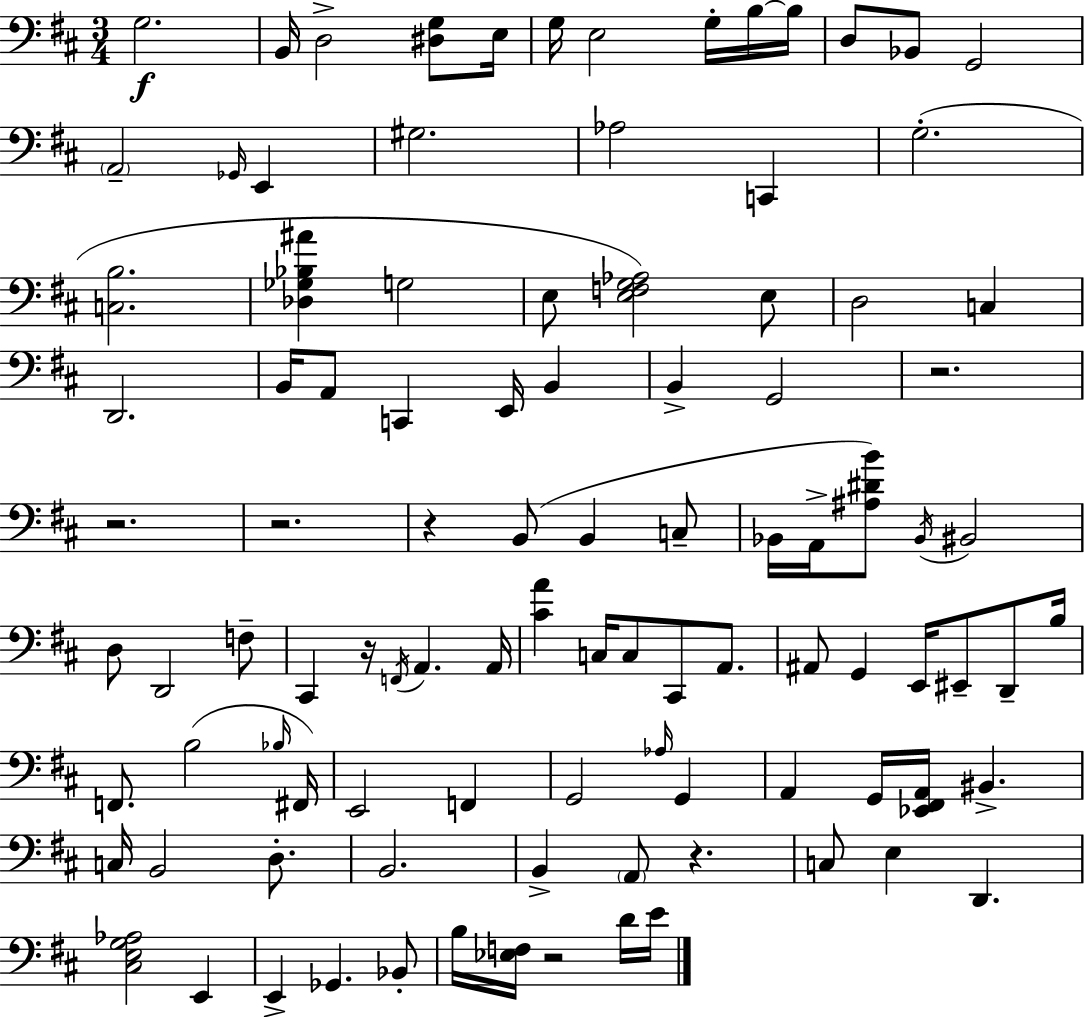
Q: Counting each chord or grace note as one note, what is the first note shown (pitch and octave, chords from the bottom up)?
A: G3